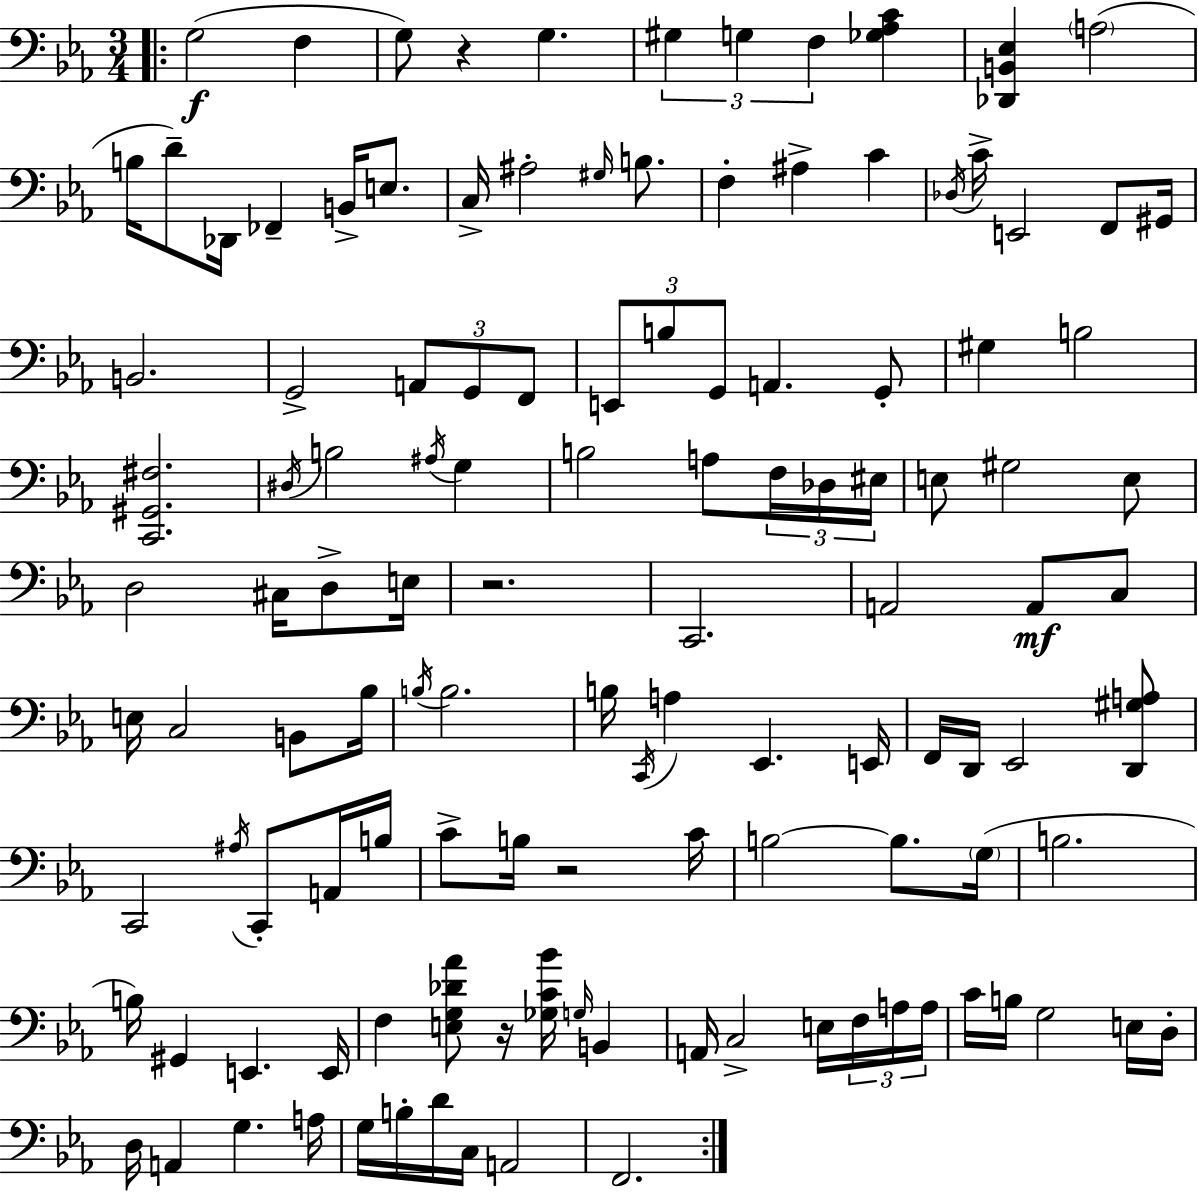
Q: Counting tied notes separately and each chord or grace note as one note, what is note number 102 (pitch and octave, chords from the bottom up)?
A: A3